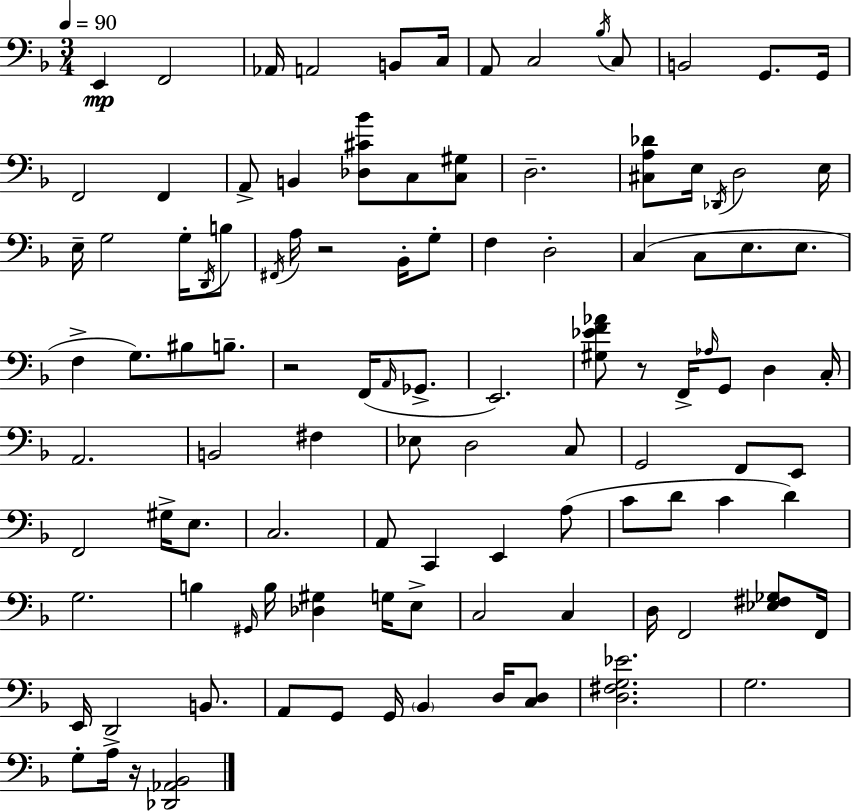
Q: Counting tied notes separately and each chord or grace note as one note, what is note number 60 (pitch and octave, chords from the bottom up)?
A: D3